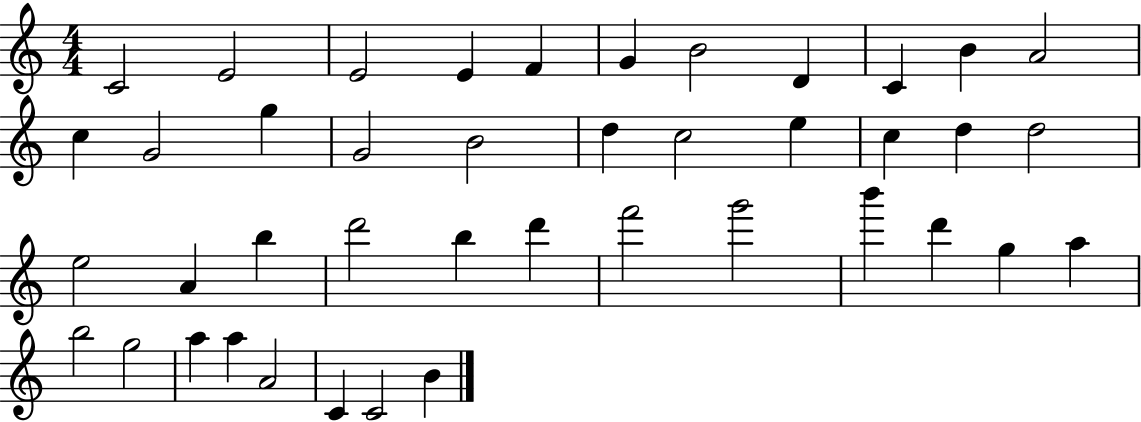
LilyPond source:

{
  \clef treble
  \numericTimeSignature
  \time 4/4
  \key c \major
  c'2 e'2 | e'2 e'4 f'4 | g'4 b'2 d'4 | c'4 b'4 a'2 | \break c''4 g'2 g''4 | g'2 b'2 | d''4 c''2 e''4 | c''4 d''4 d''2 | \break e''2 a'4 b''4 | d'''2 b''4 d'''4 | f'''2 g'''2 | b'''4 d'''4 g''4 a''4 | \break b''2 g''2 | a''4 a''4 a'2 | c'4 c'2 b'4 | \bar "|."
}